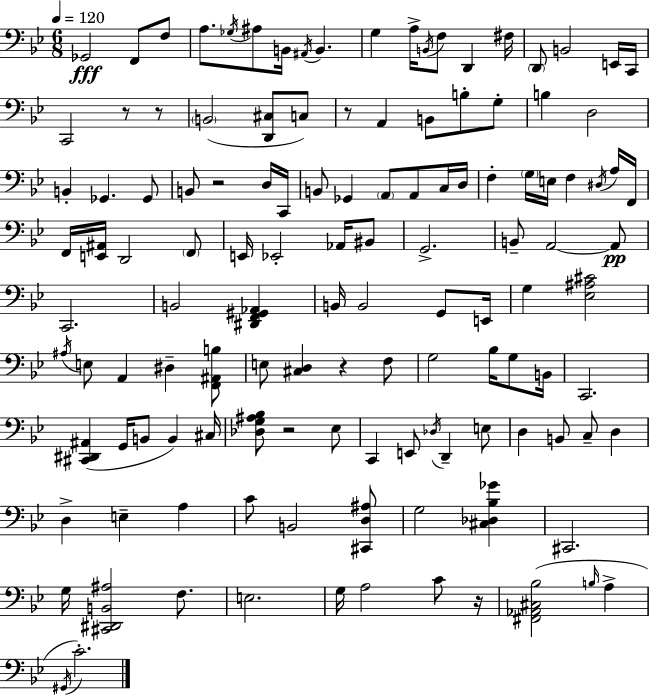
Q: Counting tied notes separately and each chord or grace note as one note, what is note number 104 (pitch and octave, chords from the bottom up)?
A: [C#2,D3,A#3]